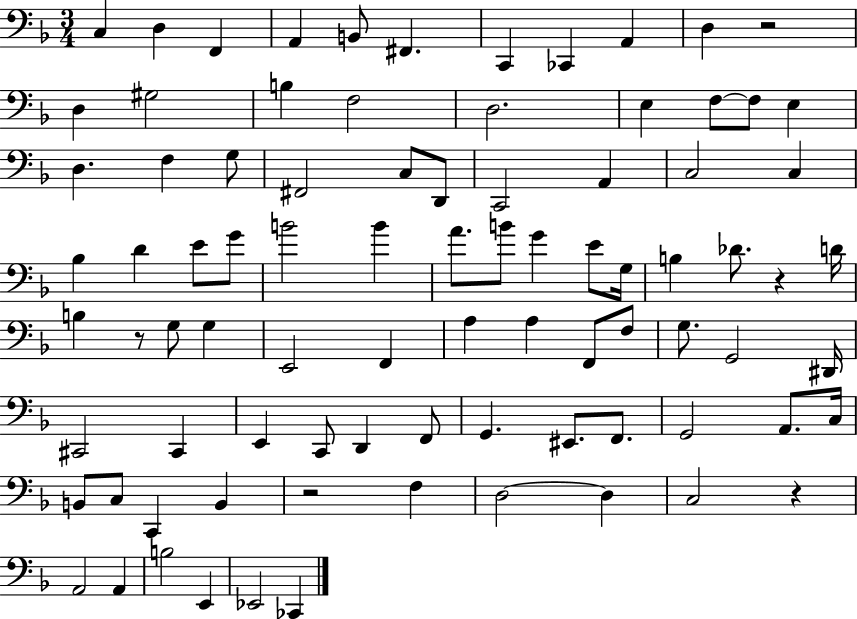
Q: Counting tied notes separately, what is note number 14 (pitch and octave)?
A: F3